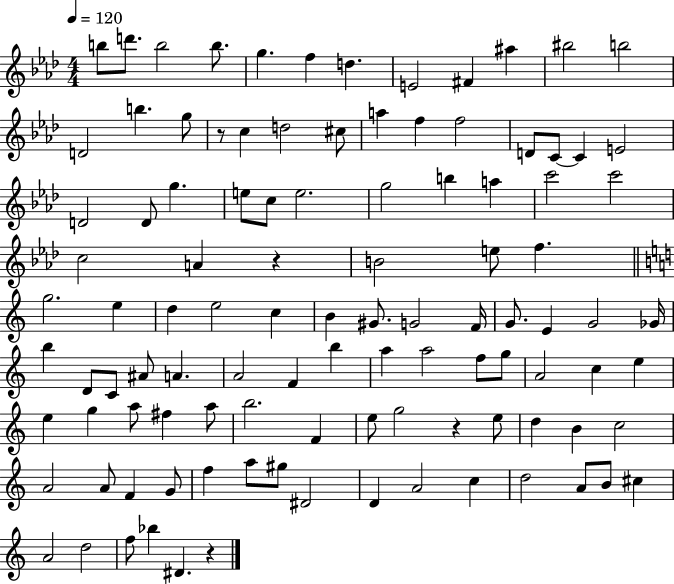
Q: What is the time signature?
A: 4/4